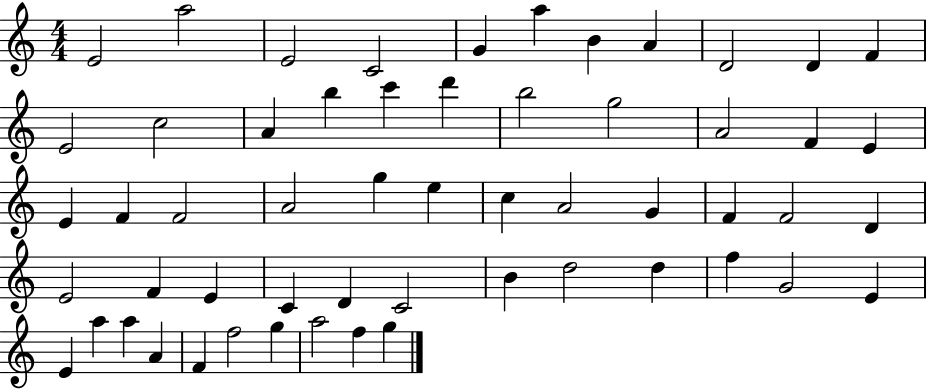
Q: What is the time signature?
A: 4/4